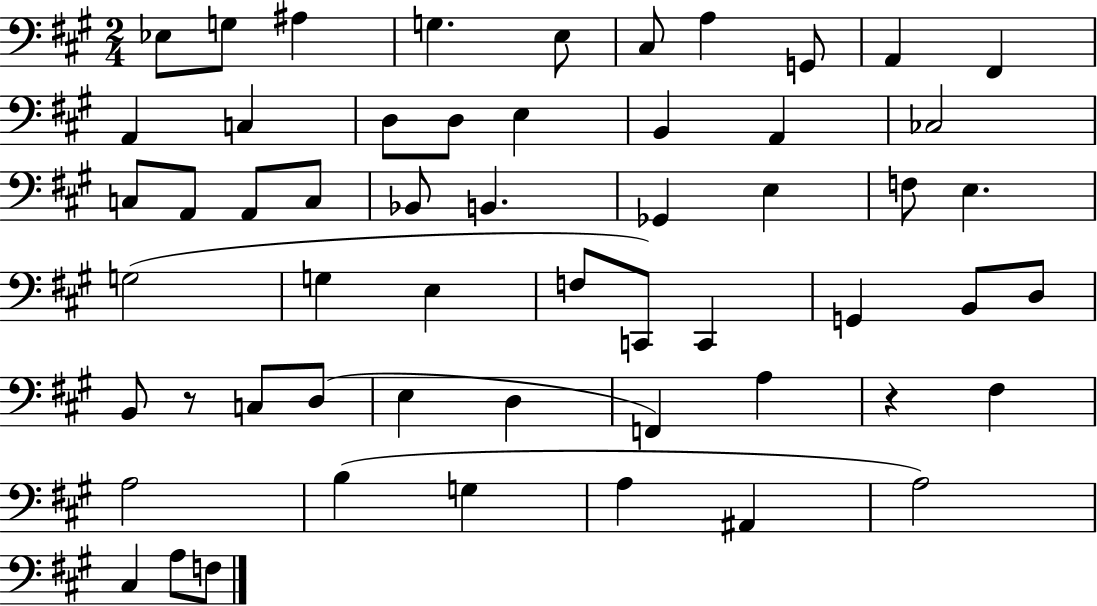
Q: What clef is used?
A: bass